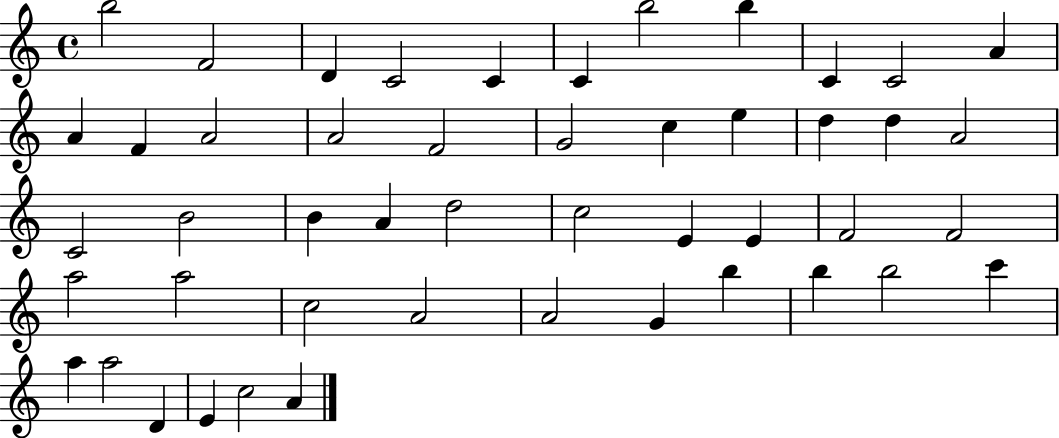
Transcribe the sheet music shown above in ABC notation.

X:1
T:
M:C
L:1/8
K:C
b4 F4 | D2 C4 C2 | C2 b4 b2 | C2 C4 A2 |
A2 F2 A4 | A4 F4 | G4 c2 e2 | d2 d2 A4 |
C4 B4 | B2 A2 d4 | c4 E2 E2 | F4 F4 |
a4 a4 | c4 A4 | A4 G2 b2 | b2 b4 c'2 |
a2 a4 D2 | E2 c4 A2 |]